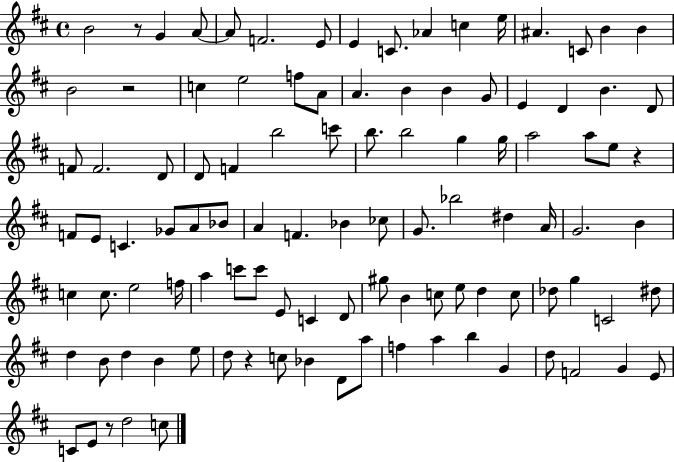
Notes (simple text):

B4/h R/e G4/q A4/e A4/e F4/h. E4/e E4/q C4/e. Ab4/q C5/q E5/s A#4/q. C4/e B4/q B4/q B4/h R/h C5/q E5/h F5/e A4/e A4/q. B4/q B4/q G4/e E4/q D4/q B4/q. D4/e F4/e F4/h. D4/e D4/e F4/q B5/h C6/e B5/e. B5/h G5/q G5/s A5/h A5/e E5/e R/q F4/e E4/e C4/q. Gb4/e A4/e Bb4/e A4/q F4/q. Bb4/q Cb5/e G4/e. Bb5/h D#5/q A4/s G4/h. B4/q C5/q C5/e. E5/h F5/s A5/q C6/e C6/e E4/e C4/q D4/e G#5/e B4/q C5/e E5/e D5/q C5/e Db5/e G5/q C4/h D#5/e D5/q B4/e D5/q B4/q E5/e D5/e R/q C5/e Bb4/q D4/e A5/e F5/q A5/q B5/q G4/q D5/e F4/h G4/q E4/e C4/e E4/e R/e D5/h C5/e